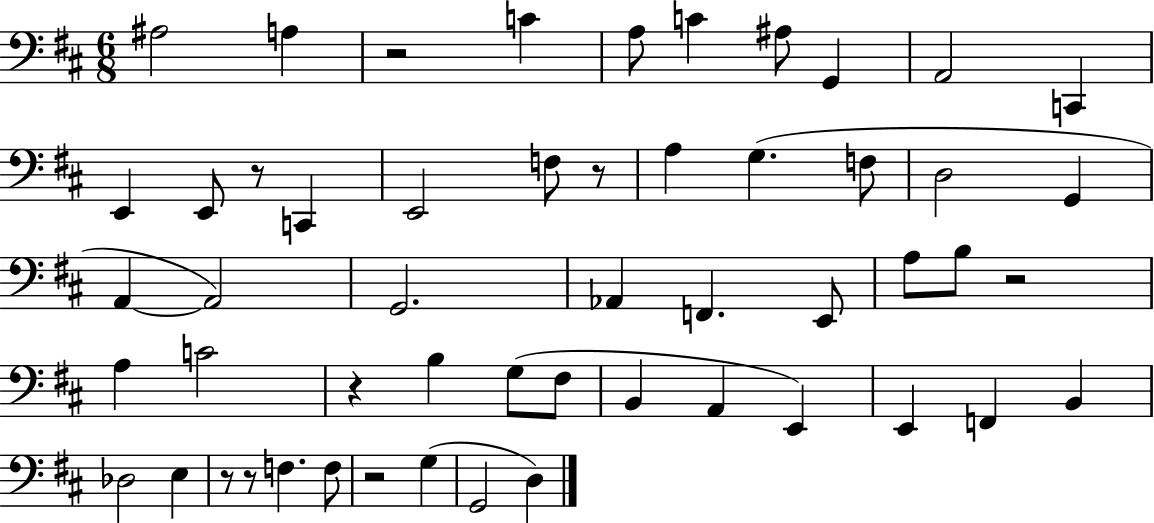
A#3/h A3/q R/h C4/q A3/e C4/q A#3/e G2/q A2/h C2/q E2/q E2/e R/e C2/q E2/h F3/e R/e A3/q G3/q. F3/e D3/h G2/q A2/q A2/h G2/h. Ab2/q F2/q. E2/e A3/e B3/e R/h A3/q C4/h R/q B3/q G3/e F#3/e B2/q A2/q E2/q E2/q F2/q B2/q Db3/h E3/q R/e R/e F3/q. F3/e R/h G3/q G2/h D3/q